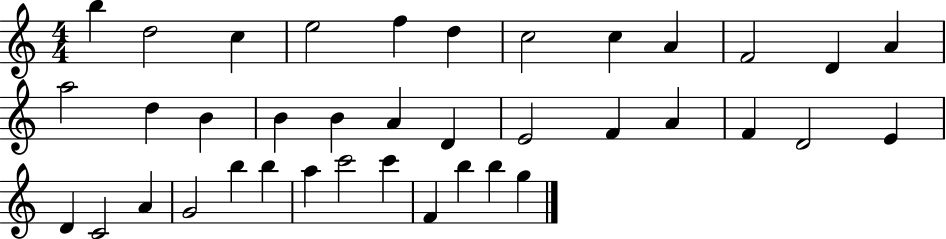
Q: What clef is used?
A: treble